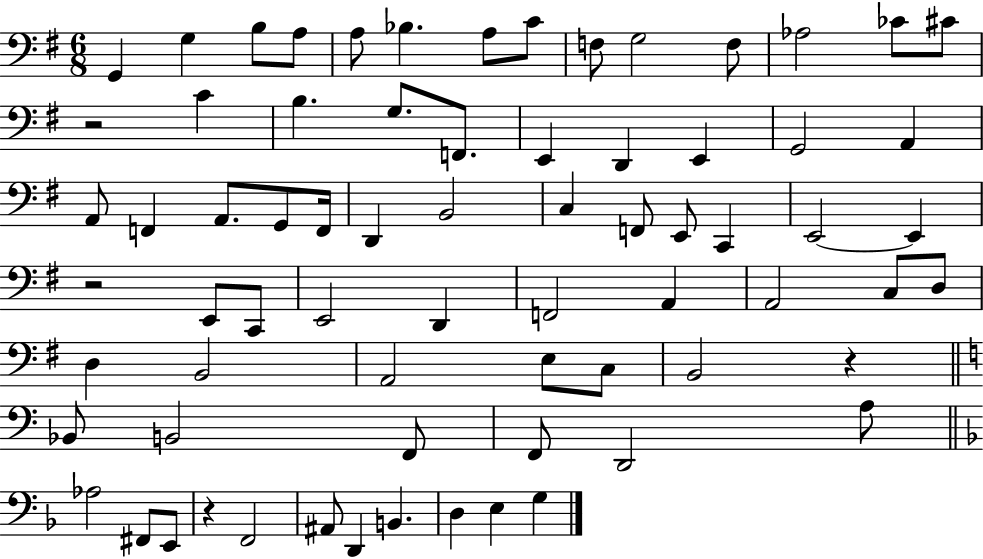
G2/q G3/q B3/e A3/e A3/e Bb3/q. A3/e C4/e F3/e G3/h F3/e Ab3/h Cb4/e C#4/e R/h C4/q B3/q. G3/e. F2/e. E2/q D2/q E2/q G2/h A2/q A2/e F2/q A2/e. G2/e F2/s D2/q B2/h C3/q F2/e E2/e C2/q E2/h E2/q R/h E2/e C2/e E2/h D2/q F2/h A2/q A2/h C3/e D3/e D3/q B2/h A2/h E3/e C3/e B2/h R/q Bb2/e B2/h F2/e F2/e D2/h A3/e Ab3/h F#2/e E2/e R/q F2/h A#2/e D2/q B2/q. D3/q E3/q G3/q